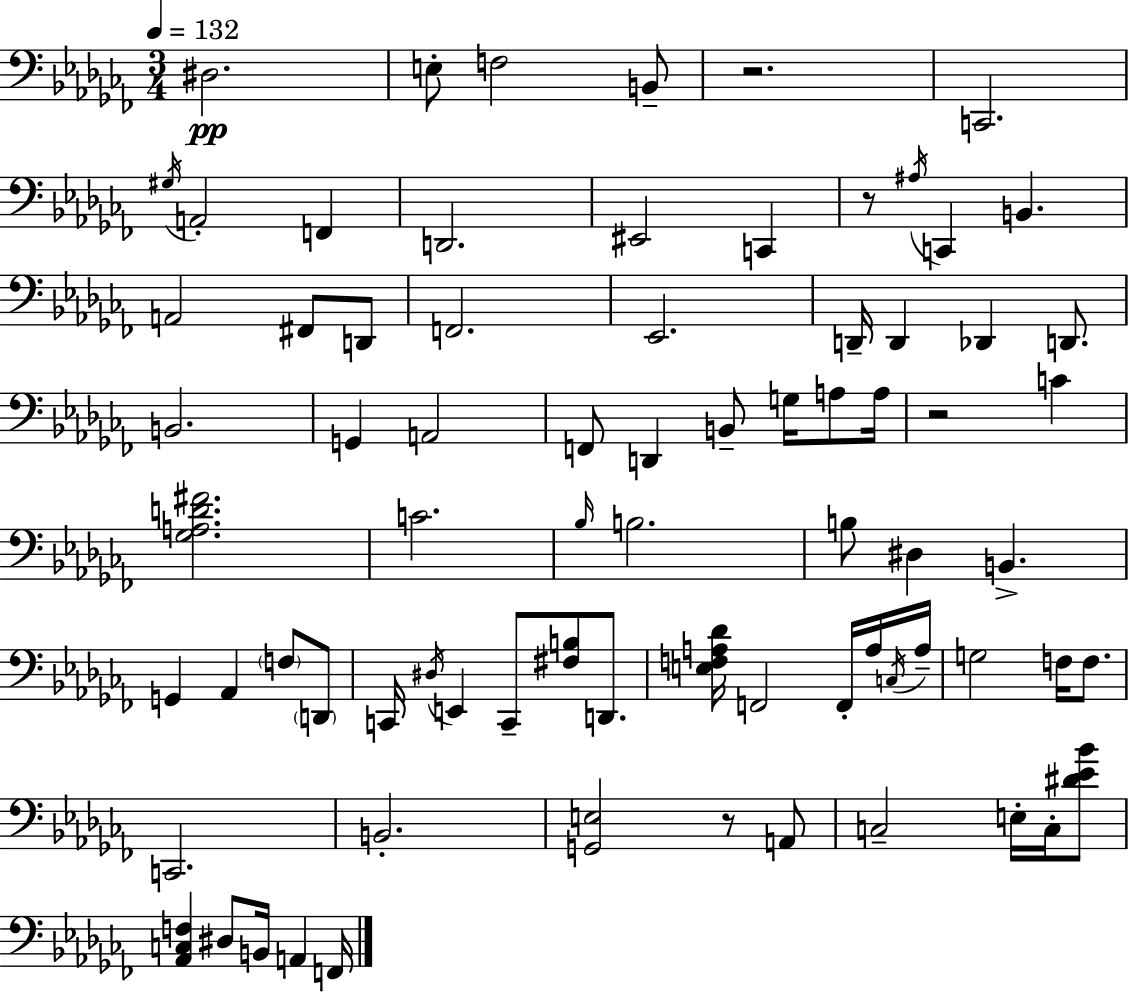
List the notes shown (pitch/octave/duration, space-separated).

D#3/h. E3/e F3/h B2/e R/h. C2/h. {G#3/s} A2/h F2/q D2/h. E#2/h C2/q R/e {A#3/s} C2/q B2/q. A2/h F#2/e D2/e F2/h. Eb2/h. D2/s D2/q Db2/q D2/e. B2/h. G2/q A2/h F2/e D2/q B2/e G3/s A3/e A3/s R/h C4/q [Gb3,A3,D4,F#4]/h. C4/h. {Bb3/s} B3/h. B3/e D#3/q B2/q. G2/q Ab2/q F3/e D2/e C2/s {D#3/s} E2/q C2/e [F#3,B3]/e D2/e. [E3,F3,A3,Db4]/s F2/h F2/s A3/s {C3/s} A3/s G3/h F3/s F3/e. C2/h. B2/h. [G2,E3]/h R/e A2/e C3/h E3/s C3/s [D#4,Eb4,Bb4]/e [Ab2,C3,F3]/q D#3/e B2/s A2/q F2/s